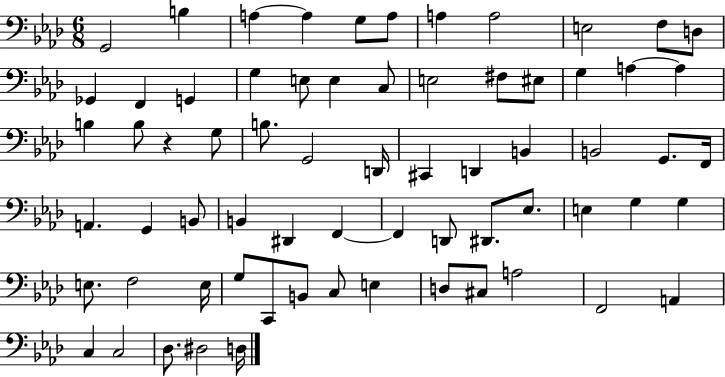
G2/h B3/q A3/q A3/q G3/e A3/e A3/q A3/h E3/h F3/e D3/e Gb2/q F2/q G2/q G3/q E3/e E3/q C3/e E3/h F#3/e E#3/e G3/q A3/q A3/q B3/q B3/e R/q G3/e B3/e. G2/h D2/s C#2/q D2/q B2/q B2/h G2/e. F2/s A2/q. G2/q B2/e B2/q D#2/q F2/q F2/q D2/e D#2/e. Eb3/e. E3/q G3/q G3/q E3/e. F3/h E3/s G3/e C2/e B2/e C3/e E3/q D3/e C#3/e A3/h F2/h A2/q C3/q C3/h Db3/e. D#3/h D3/s